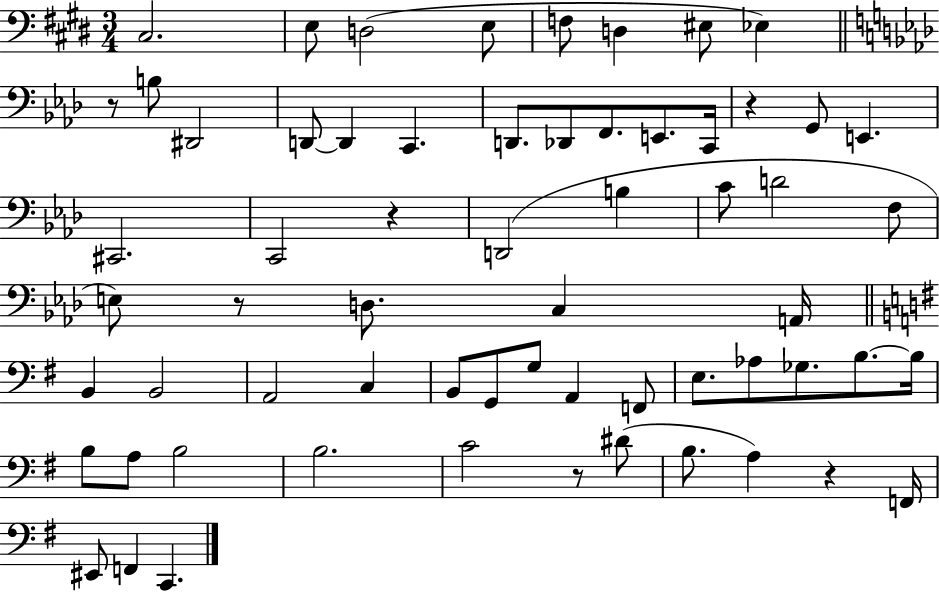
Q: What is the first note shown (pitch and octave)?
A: C#3